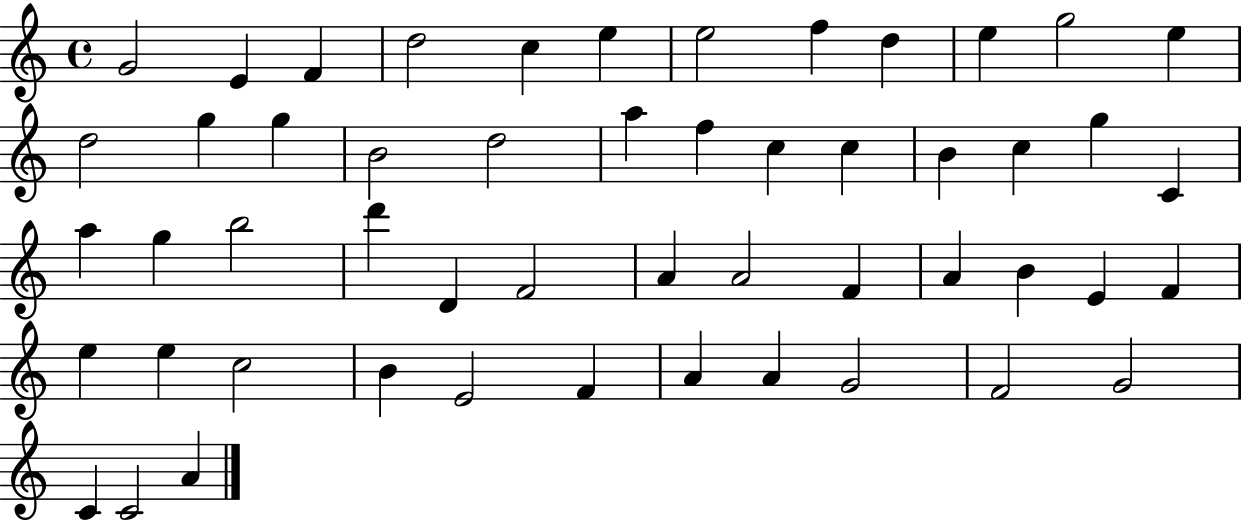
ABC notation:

X:1
T:
M:C
L:1/8
K:C
G4 E2 F2 | d4 c2 e2 | e4 f2 d2 | e2 g4 e2 |
d4 g2 g2 | B4 d4 | a2 f2 c2 c2 | B2 c2 g2 C2 |
a2 g2 b4 | d'2 D2 F4 | A2 A4 F2 | A2 B2 E2 F2 |
e2 e2 c4 | B2 E4 F2 | A2 A2 G4 | F4 G4 |
C2 C4 A2 |]